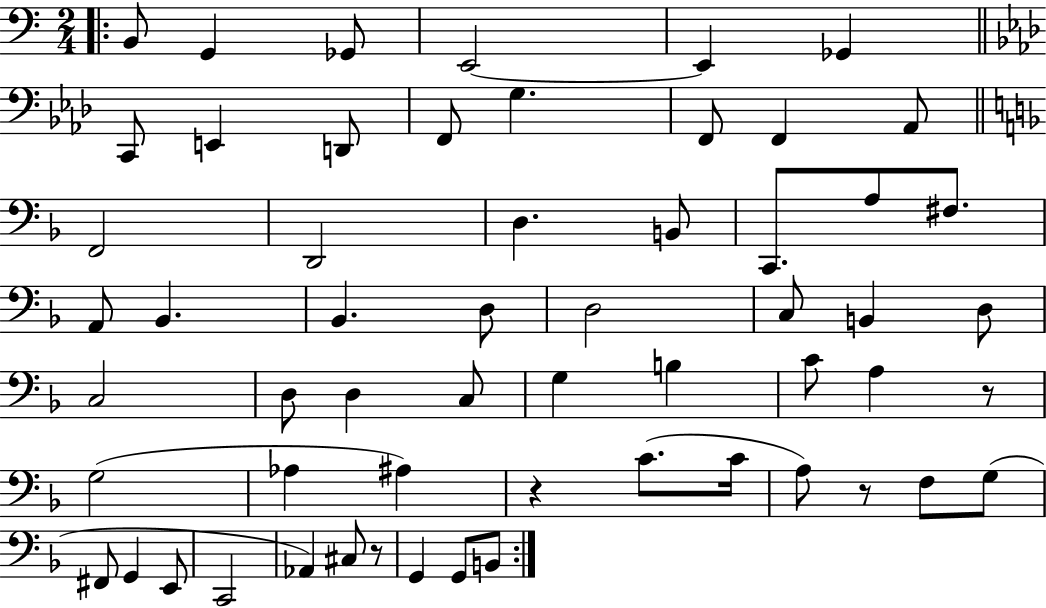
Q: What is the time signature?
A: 2/4